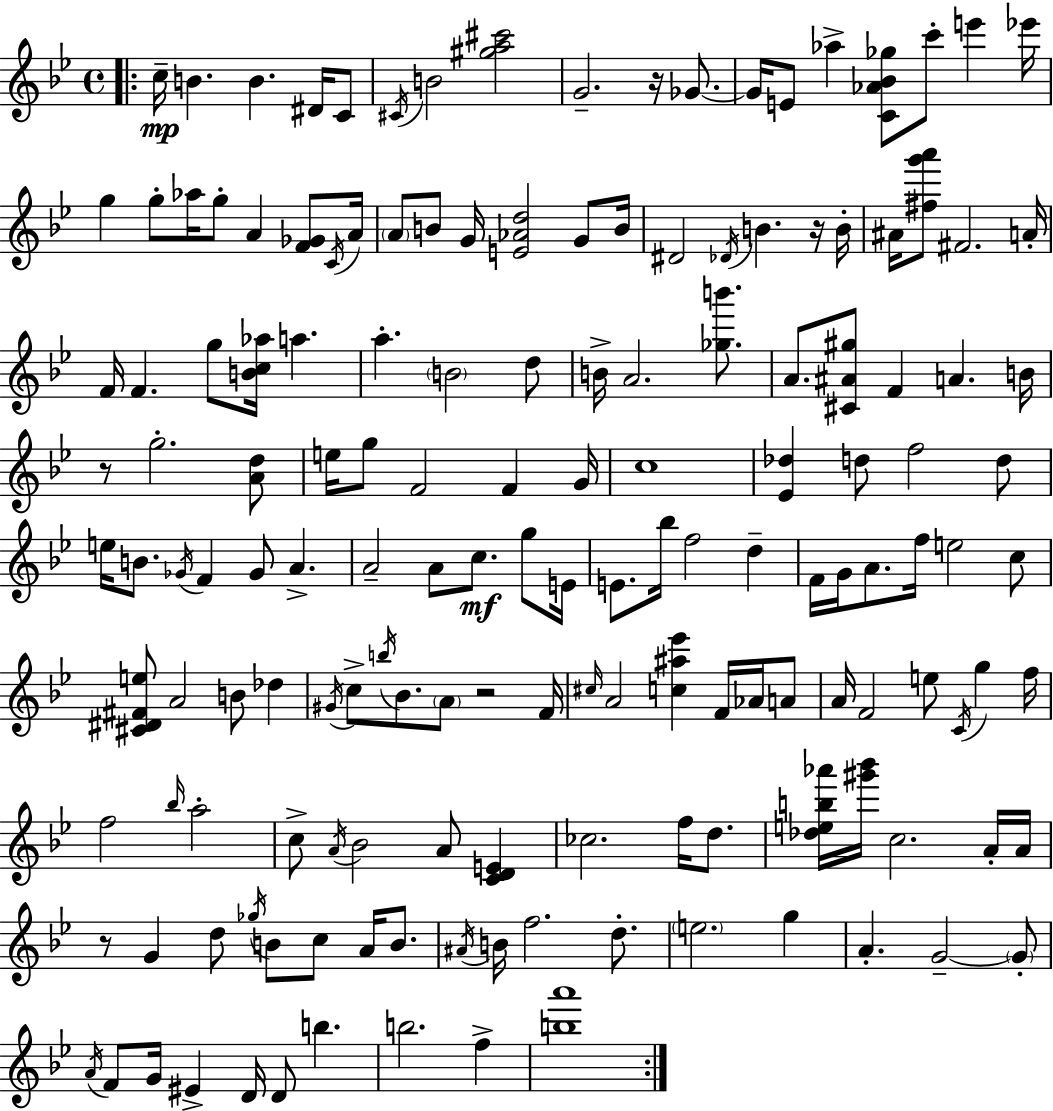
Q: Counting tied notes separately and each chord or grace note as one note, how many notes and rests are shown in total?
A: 157